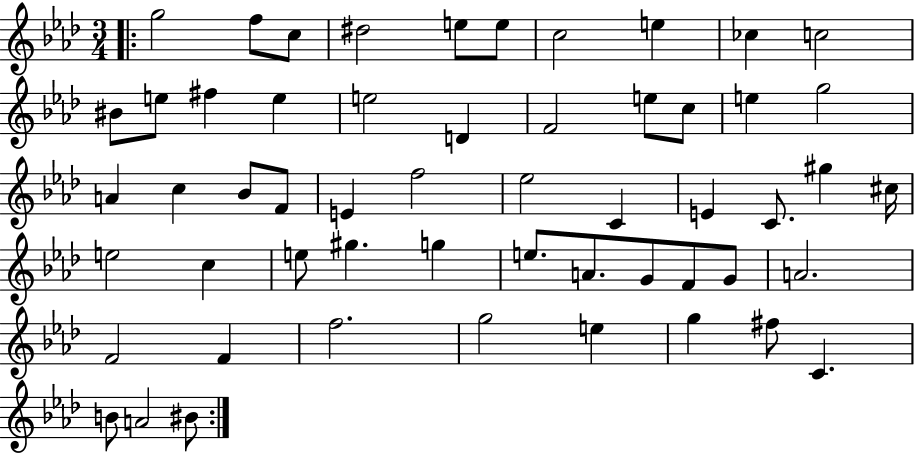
X:1
T:
M:3/4
L:1/8
K:Ab
|: g4 f c | ^d4 =e =e | c4 =e2 | _c2 =c4 |
^B =e ^f2 =e2 | =e4 =D2 | F4 =e c | =e2 g4 |
=A2 c2 B F | =E2 f4 | e4 C2 | =E2 C3/2 ^g2 ^c/2 |
=e4 c2 | =e ^g3 =g2 | =e3/2 =A3/2 G F G | =A6 |
F4 F2 | f6 | g4 =e2 | g2 ^f C3 |
=B =A4 ^B :|